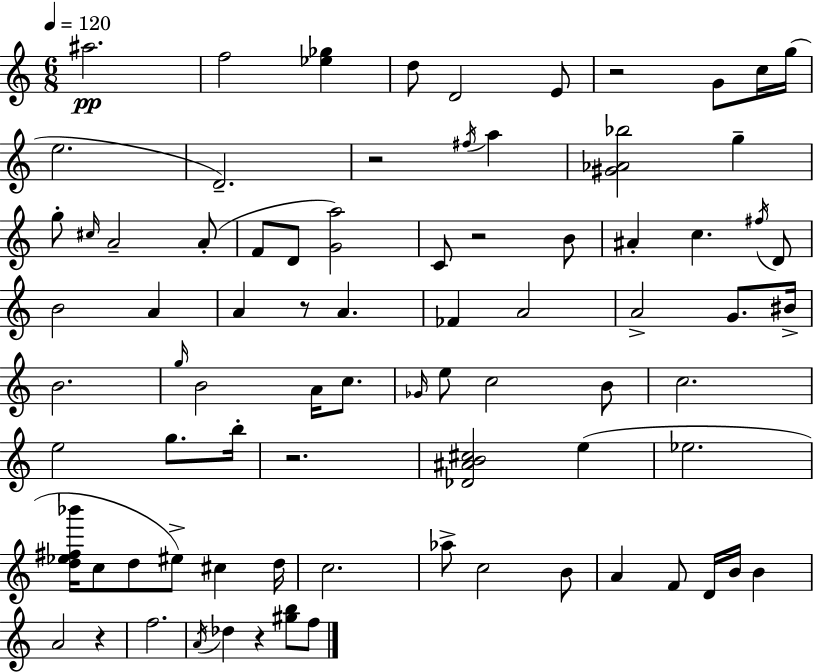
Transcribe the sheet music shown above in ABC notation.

X:1
T:
M:6/8
L:1/8
Q:1/4=120
K:C
!pp!^a6 | f4 [_e_g]2 | d D4 E | z4 G c/2 (g/2 |
e6 | !tenuto!D6) | z4 {/^f/2} a2 | [^G_A_b]4 !tenuto!=g2 |
.g {^c/2} !tenuto!A4 (.A | F D [Ga]4) | C z4 B | .^A2 c3 {/^f/2} D |
B4 A2 | A2 z A3 | _F2 A4 | !accent!A4 G3/2 !accent!^B/2 |
B6 | {g/2} B4 A/2 c3/2 | {_G/2} e c4 B | c6 |
e4 g3/2 .b/2 | z6 | [_D^AB^c]4 (e2 | _e6 |
[d_e^f_b']/2 c d !accent!^e) ^c2 d/2 | c6 | !accent!_a c4 B | A2 F D/2 B/2 B2 |
A4 z2 | f6 | {/A/2} _d2 z2 [^gb] f |]